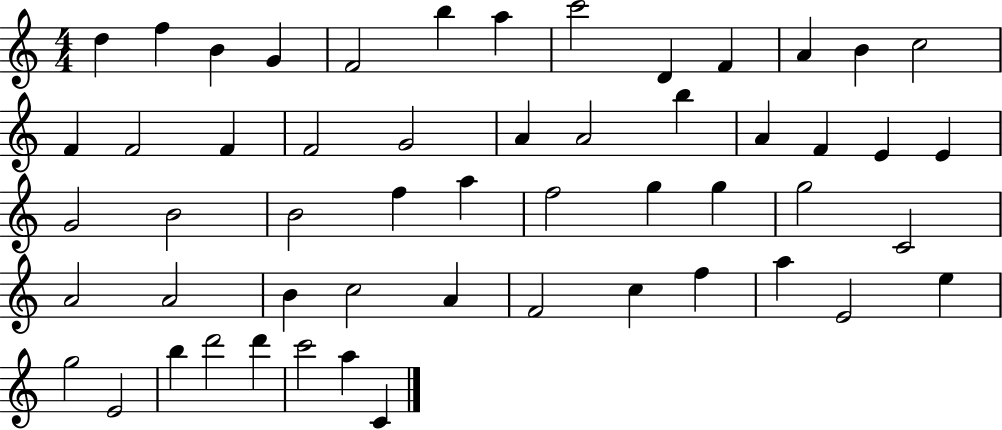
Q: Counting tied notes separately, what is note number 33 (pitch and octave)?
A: G5